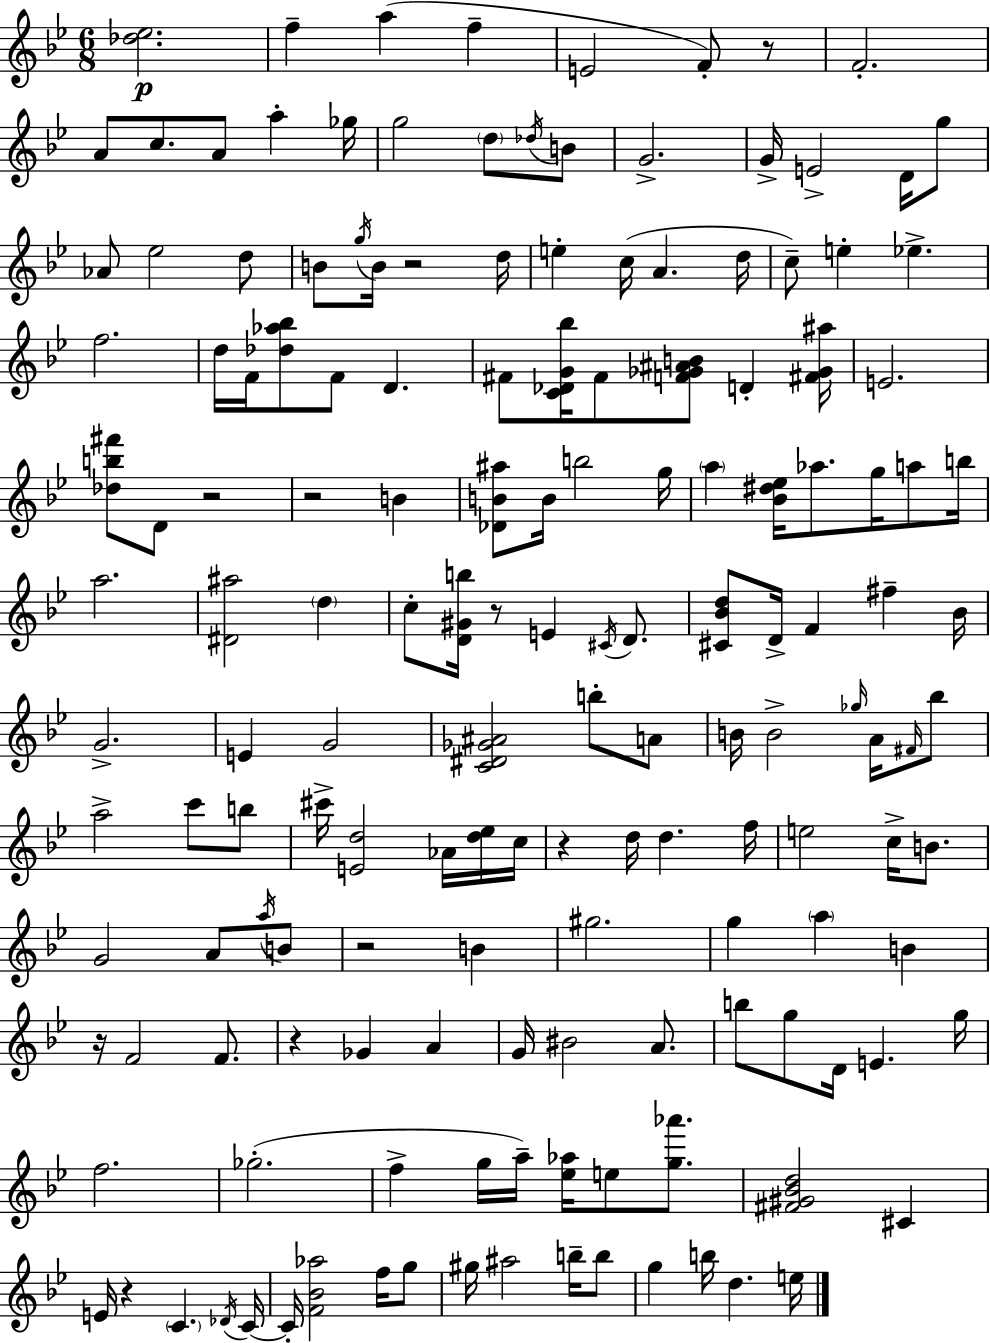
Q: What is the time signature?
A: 6/8